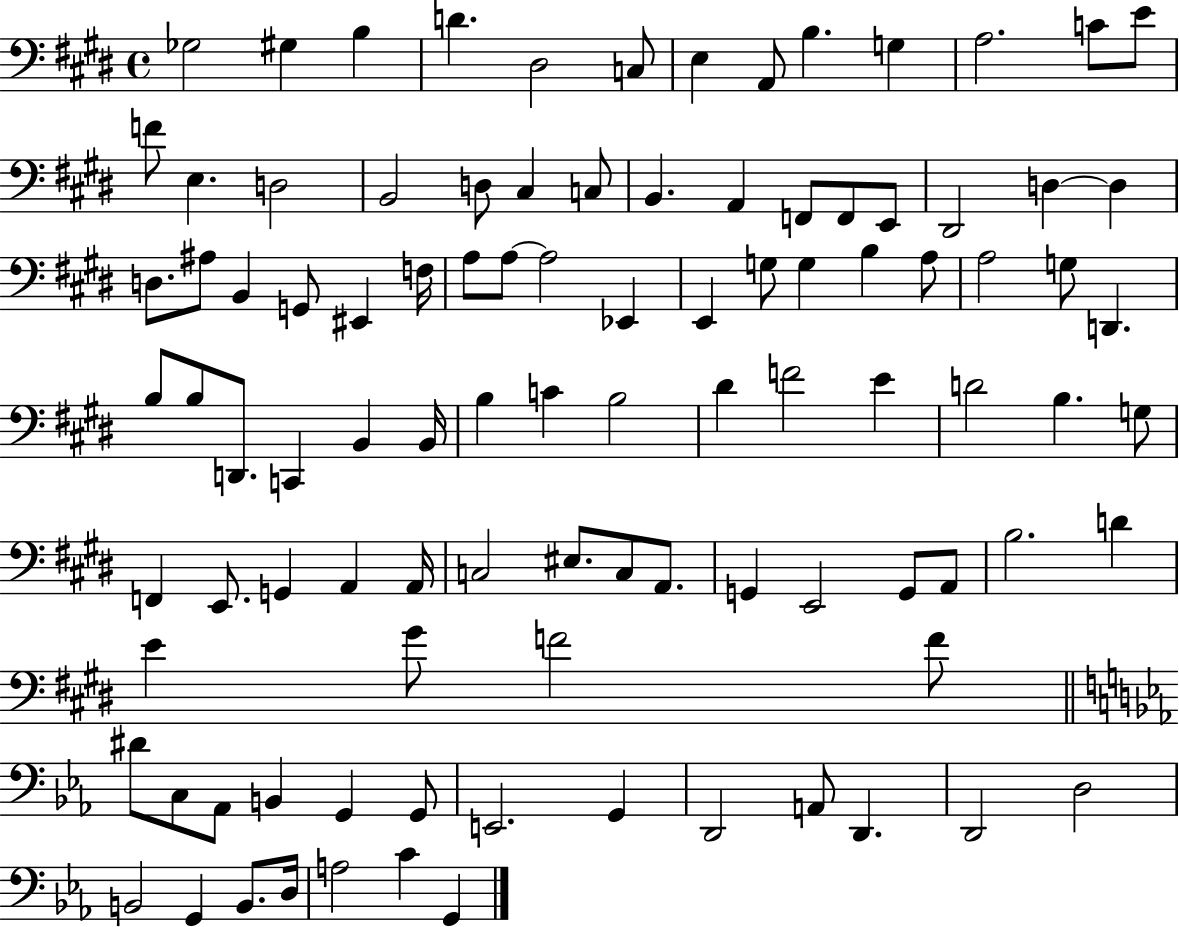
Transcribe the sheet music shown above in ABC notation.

X:1
T:
M:C
L:1/8
K:E clef=bass
_G,4 ^G,2 B,2 | =D3 ^D,4 =C, | E,2 A,, B,3 =G,2 | A,6 =C E |
=F E,3 =D,4 | B,,4 =D, C,2 =C, | B,,3 A,,2 =F,, =F,, E,, | D,,4 =D,2- =D,2 |
=D,3/2 ^A, B,,2 =G,, ^E,,2 =F,/2 | A, A,- A,4 _E,,2 | E,,2 =G, =G,2 B,2 A, | A,4 =G, =D,,3 |
B, B, =D,,3/2 =C,,2 B,,2 B,,/2 | B,2 =C2 B,4 | D2 =F4 E2 | =D4 B,3 =G, |
=F,,2 E,,3/2 =G,,2 A,,2 A,,/2 | =C,4 ^E,3/2 =C, A,,3/2 | =G,,2 E,,4 =G,, A,, | B,6 =D2 |
E2 G =F4 =F ||
K:Eb clef=bass
^D C, A,, =B,,2 G,,2 G,, | =E,,6 G,,2 | D,,4 =A,, D,,3 | D,,4 D,4 |
=B,,4 G,,2 =B,,3/2 D,/2 | =A,4 C2 G,,2 |]